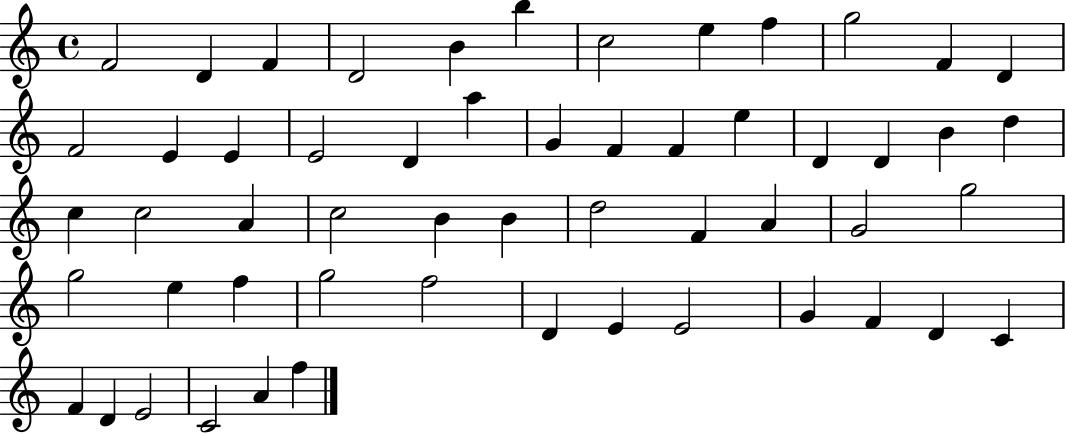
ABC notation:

X:1
T:
M:C
L:1/8
K:C
F4 D2 F2 | D4 B2 b2 | c4 e2 f2 | g4 F2 D2 |
F4 E2 E2 | E4 D2 a2 | G2 F2 F2 e2 | D2 D2 B2 d2 |
c2 c4 A2 | c4 B2 B2 | d4 F2 A2 | G4 g4 |
g4 e2 f2 | g4 f4 | D2 E2 E4 | G2 F2 D2 C2 |
F2 D2 E4 | C4 A2 f2 |]